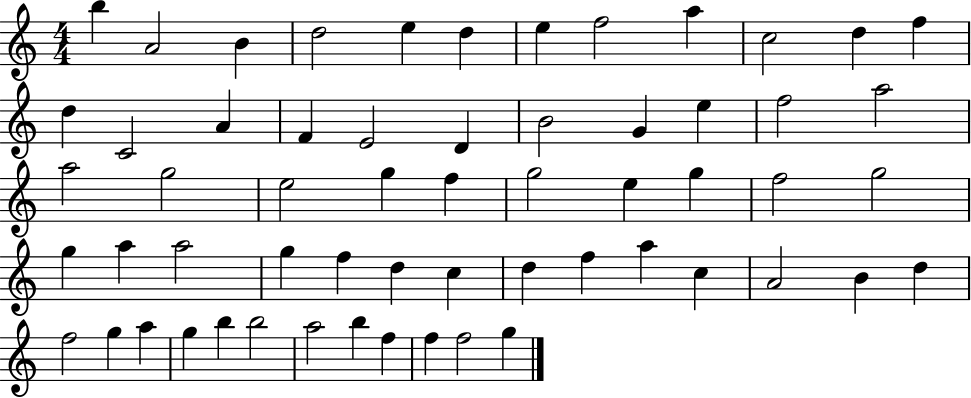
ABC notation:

X:1
T:
M:4/4
L:1/8
K:C
b2 A4 B2 | d4 e2 d2 | e2 f4 a2 | c4 d2 f2 |
d2 C4 A2 | F2 E4 D2 | B4 G2 e2 | f4 a4 |
a4 g4 | e4 g2 f2 | g4 e2 g2 | f4 g4 |
g2 a2 a4 | g2 f2 d2 c2 | d2 f2 a2 c2 | A4 B2 d2 |
f4 g2 a2 | g2 b2 b4 | a4 b2 f2 | f2 f4 g2 |]